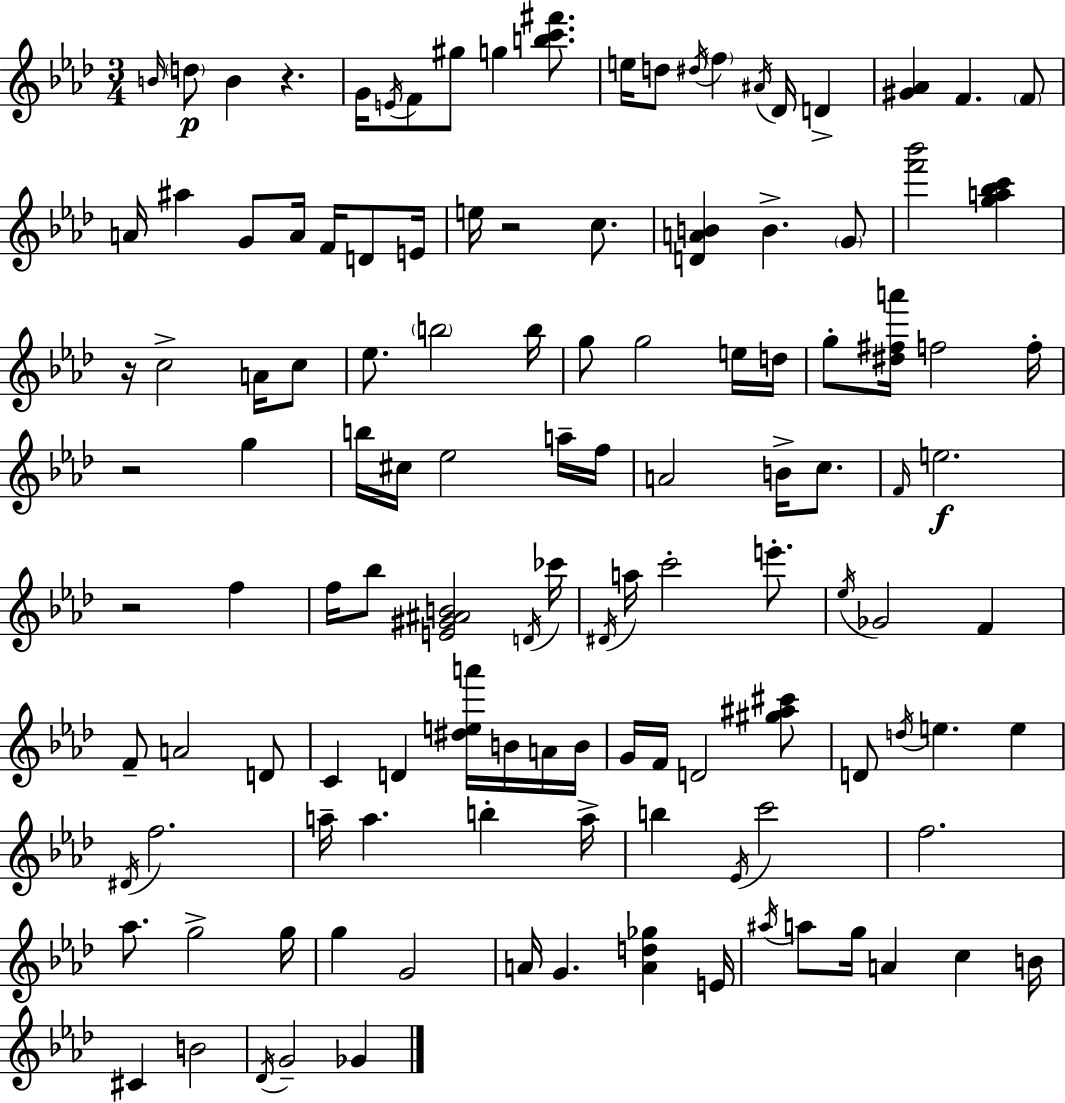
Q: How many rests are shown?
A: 5